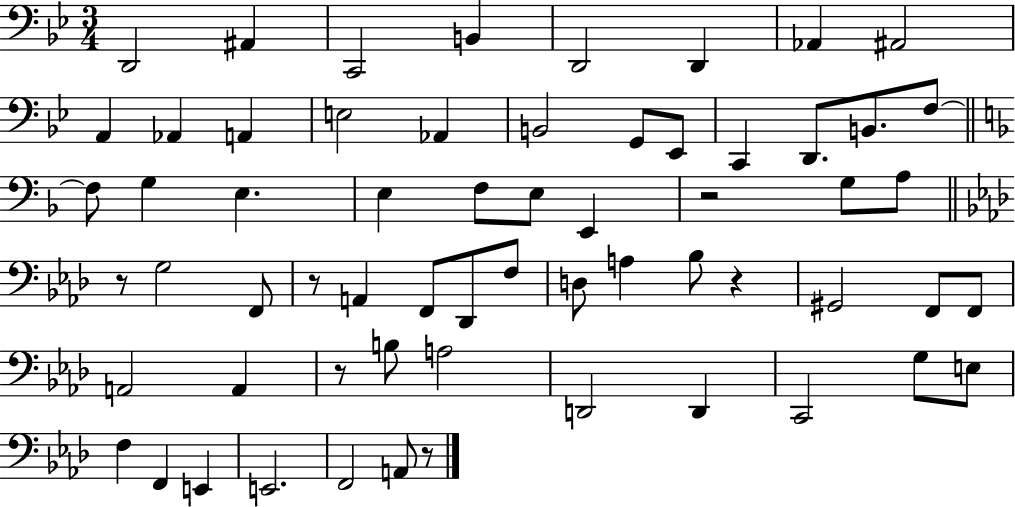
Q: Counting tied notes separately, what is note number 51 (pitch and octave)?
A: F3